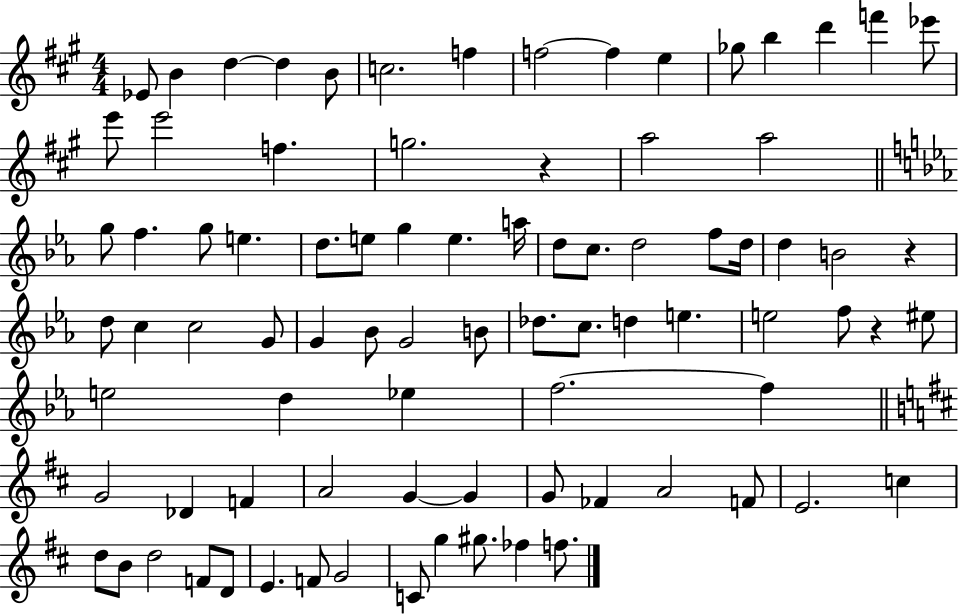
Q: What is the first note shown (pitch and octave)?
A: Eb4